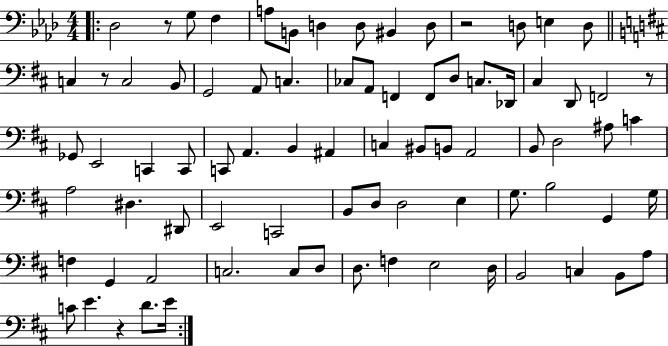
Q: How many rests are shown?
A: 5